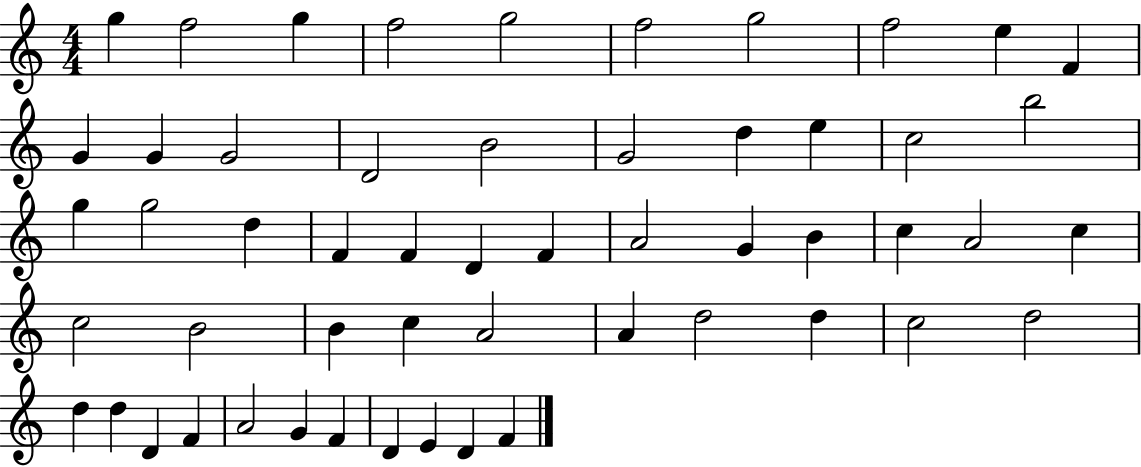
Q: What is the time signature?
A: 4/4